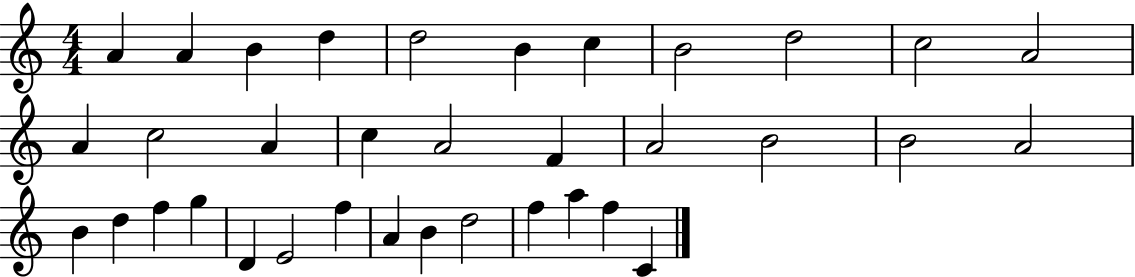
A4/q A4/q B4/q D5/q D5/h B4/q C5/q B4/h D5/h C5/h A4/h A4/q C5/h A4/q C5/q A4/h F4/q A4/h B4/h B4/h A4/h B4/q D5/q F5/q G5/q D4/q E4/h F5/q A4/q B4/q D5/h F5/q A5/q F5/q C4/q